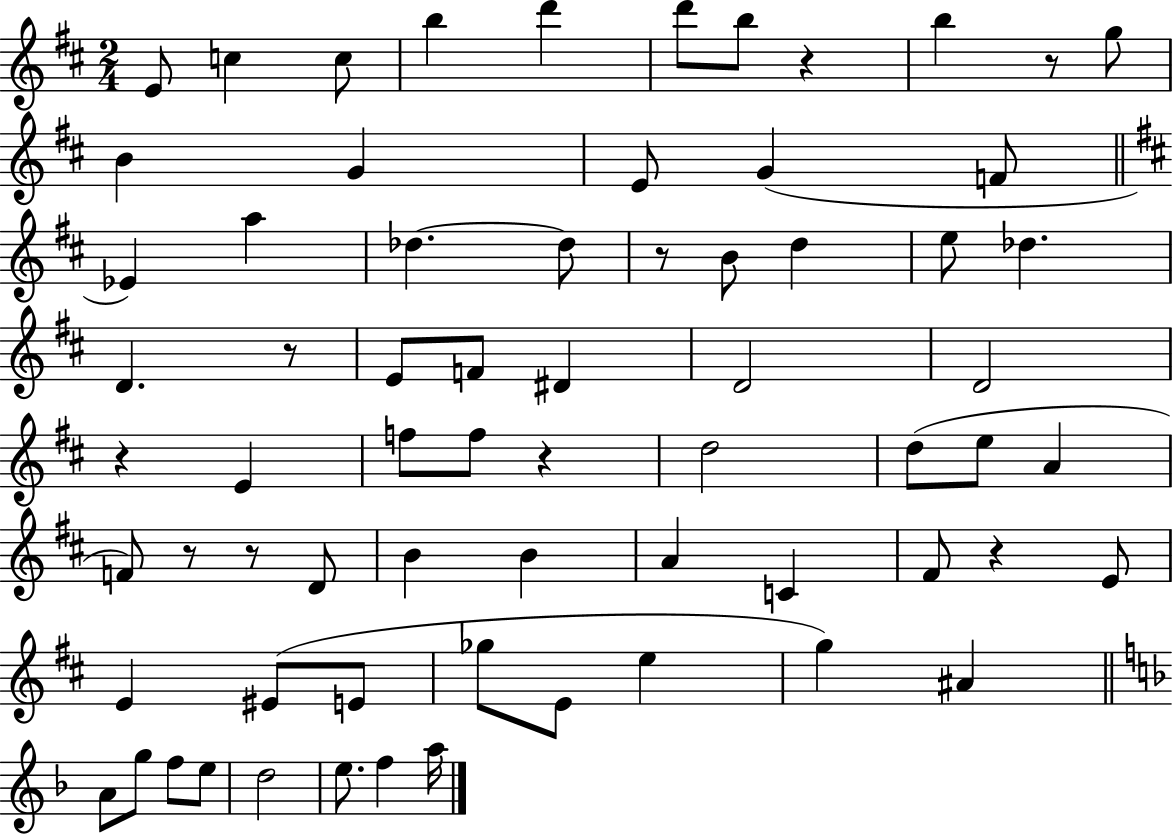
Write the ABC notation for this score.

X:1
T:
M:2/4
L:1/8
K:D
E =c2 =c | b2 d'2 | d' b z2 | b2 z g |
B2 G2 | E (G2 =F ||
K:Bm
_E2) a2 | _d3- _d | z B d2 | e _d3 |
D3 z | E =F ^D2 | D4 | D4 |
z2 E2 | =f =f z2 | d4 | (d e A2 |
=F) z z D | B2 B2 | A2 =C2 | F z2 E |
E2 (^E =E | _g E e2 | g2) ^A2 ||
K:Dm
A g f e | d4 | e3/2 f2 a/2 |]